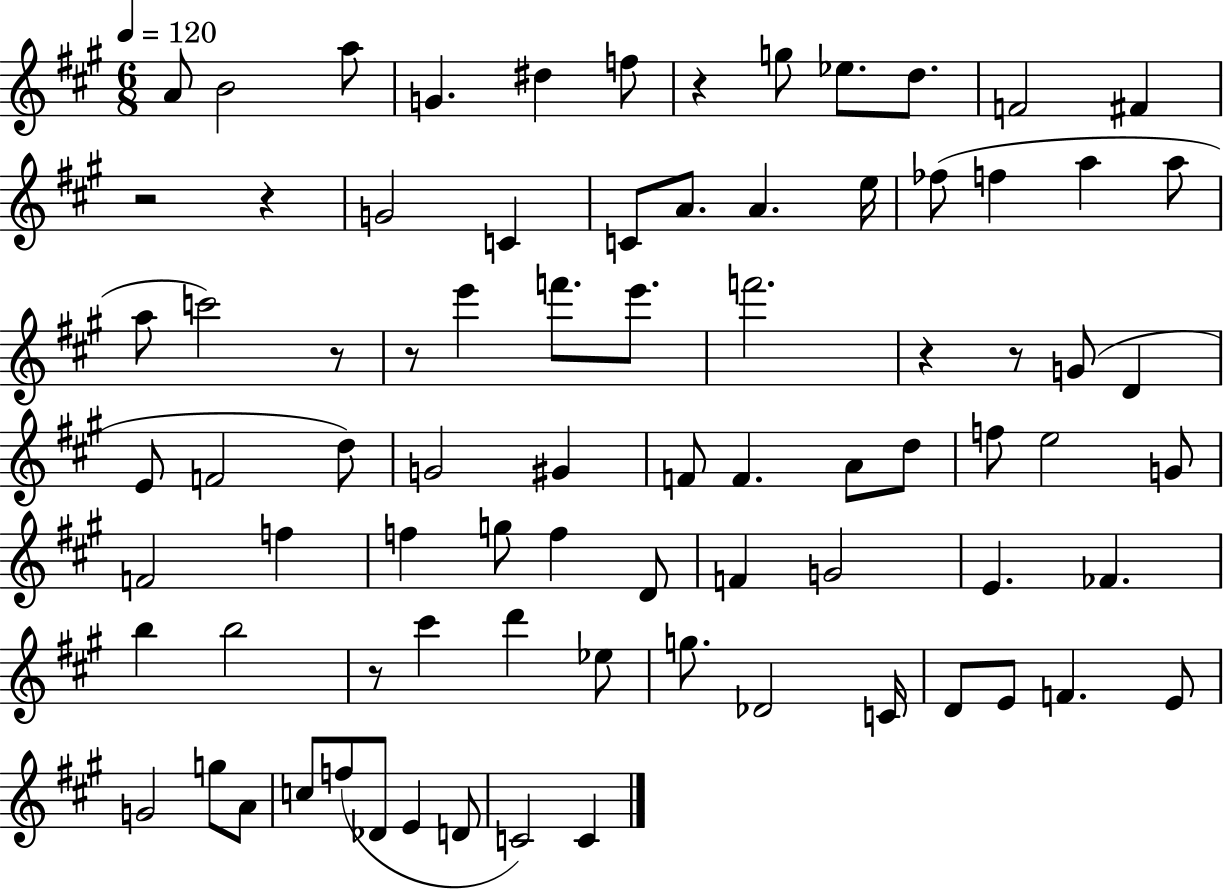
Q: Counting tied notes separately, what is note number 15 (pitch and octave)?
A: A4